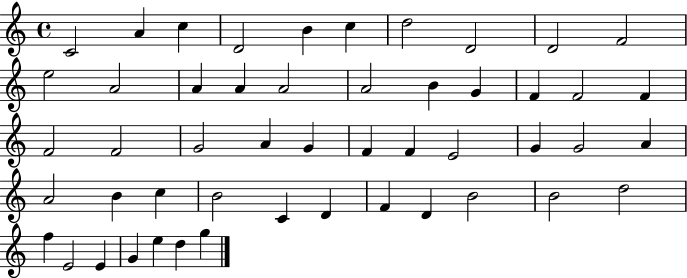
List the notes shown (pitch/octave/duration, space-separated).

C4/h A4/q C5/q D4/h B4/q C5/q D5/h D4/h D4/h F4/h E5/h A4/h A4/q A4/q A4/h A4/h B4/q G4/q F4/q F4/h F4/q F4/h F4/h G4/h A4/q G4/q F4/q F4/q E4/h G4/q G4/h A4/q A4/h B4/q C5/q B4/h C4/q D4/q F4/q D4/q B4/h B4/h D5/h F5/q E4/h E4/q G4/q E5/q D5/q G5/q